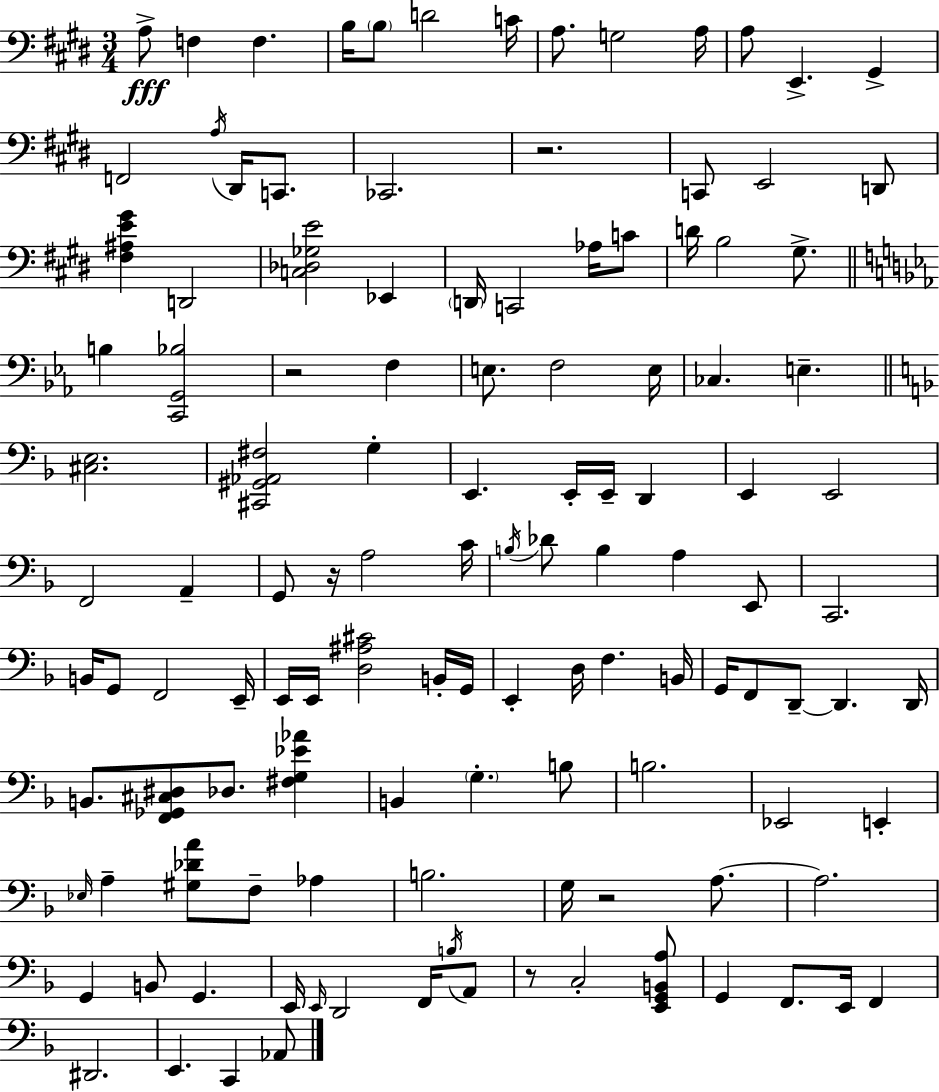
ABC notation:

X:1
T:
M:3/4
L:1/8
K:E clef=bass
!fff!!accent!A, =F,2 =F,3 | B,/2 B, =D4 =C/2 | A,3/2 =G,4 A,/2 | A, !accent!E,,3 !accent!G,,2 |
=F,,4 {/A,/2} D,,/2 =C,,3/2 | _C,,6 | z6 | =C,, E,,4 =D,, |
[F,^A,EG]2 =D,,4 | [=C,_D,_G,E]4 _E,,2 | =D,,/2 =C,,4 _A,/2 =C | =D/2 B,4 !accent!G,3/2 ||
K:Cm clef=bass
=B,2 [C,,G,,_B,]4 | z4 F,2 | =E,3/2 F,4 =E,/2 | _C,3 !tenuto!=E,3 ||
K:F clef=bass
[^C,E,]6 | [^C,,^G,,_A,,^F,]4 .=G,2 | E,,3 .E,,/2 !tenuto!E,,/2 D,,2 | E,,2 E,,4 |
F,,4 !tenuto!A,,2 | G,, z/2 A,4 C/2 | {/=B,/2} _D =B,2 A,2 E,, | C,,6 |
=B,,/2 G,, F,,4 !tenuto!E,,/2 | E,,/2 E,,/2 [D,^A,^C]4 .=B,,/2 G,,/2 | .E,,2 D,/2 F,3 =B,,/2 | G,,/2 F,, !tenuto!D,,- D,,3 D,,/2 |
=B,,3/2 [F,,_G,,^C,^D,] _D,3/2 [^F,=G,_E_A]2 | =B,,2 .G,3 =B, | =B,6 | _E,,4 .=E,,2 |
{_E,/2} !tenuto!A,2 [^G,_DA] !tenuto!F, _A,2 | =B,6 | G,/2 z4 A,3/2- | A,6 |
G,,2 =B,, G,,3 | E,,/2 {E,,/2} D,,4 F,,/2 {/=B,/2} A,, | z .C,4 [E,,G,,=B,,A,] | G,,2 F,,3/2 E,,/2 F,,2 |
^D,,6 | E,,3 C,,2 _A,, |]